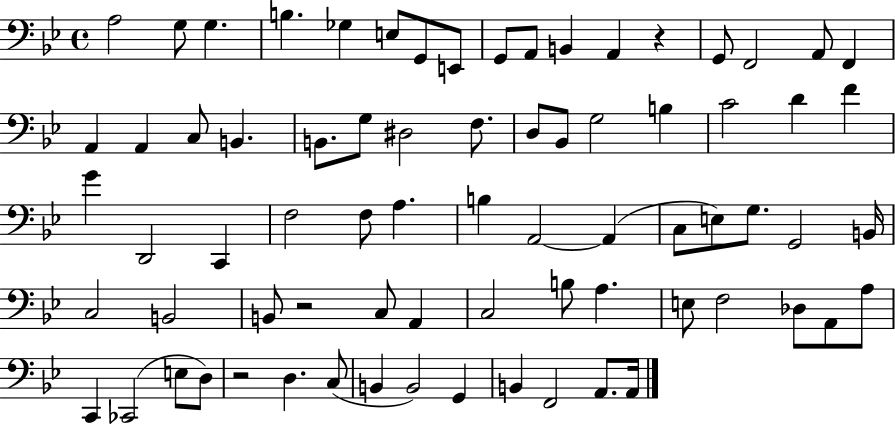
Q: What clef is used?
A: bass